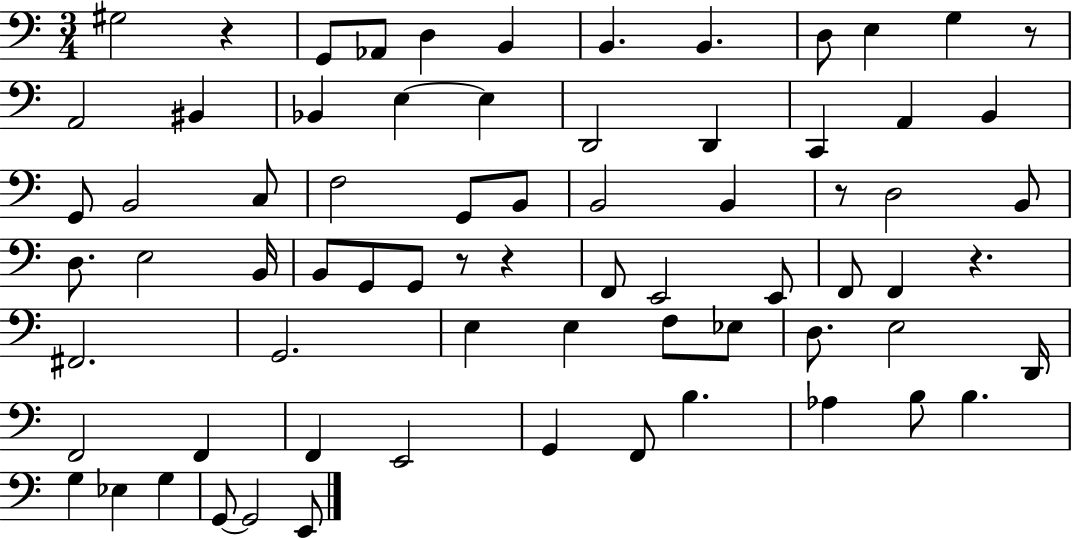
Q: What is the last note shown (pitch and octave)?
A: E2